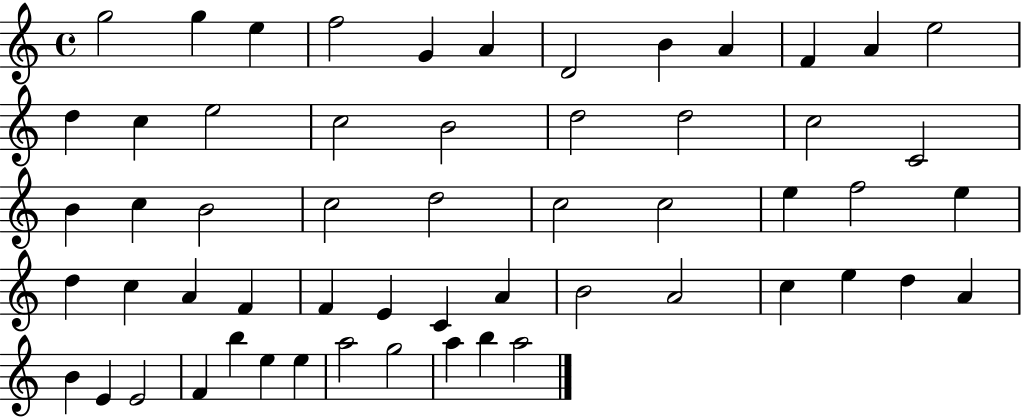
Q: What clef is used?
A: treble